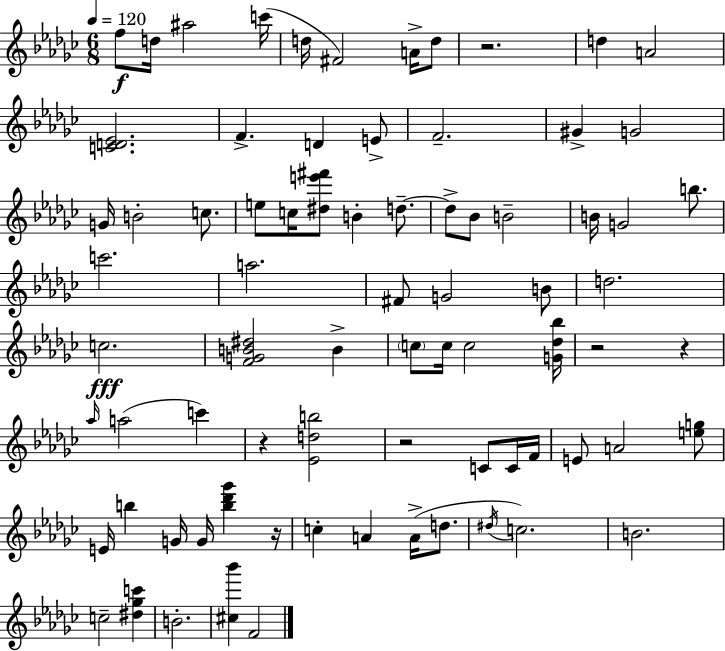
F5/e D5/s A#5/h C6/s D5/s F#4/h A4/s D5/e R/h. D5/q A4/h [C4,D4,Eb4]/h. F4/q. D4/q E4/e F4/h. G#4/q G4/h G4/s B4/h C5/e. E5/e C5/s [D#5,E6,F#6]/e B4/q D5/e. D5/e Bb4/e B4/h B4/s G4/h B5/e. C6/h. A5/h. F#4/e G4/h B4/e D5/h. C5/h. [F4,G4,B4,D#5]/h B4/q C5/e C5/s C5/h [G4,Db5,Bb5]/s R/h R/q {Ab5/s} A5/h C6/q R/q [Eb4,D5,B5]/h R/h C4/e C4/s F4/s E4/e A4/h [E5,G5]/e E4/s B5/q G4/s G4/s [B5,Db6,Gb6]/q R/s C5/q A4/q A4/s D5/e. {D#5/s} C5/h. B4/h. C5/h [D#5,Gb5,C6]/q B4/h. [C#5,Bb6]/q F4/h